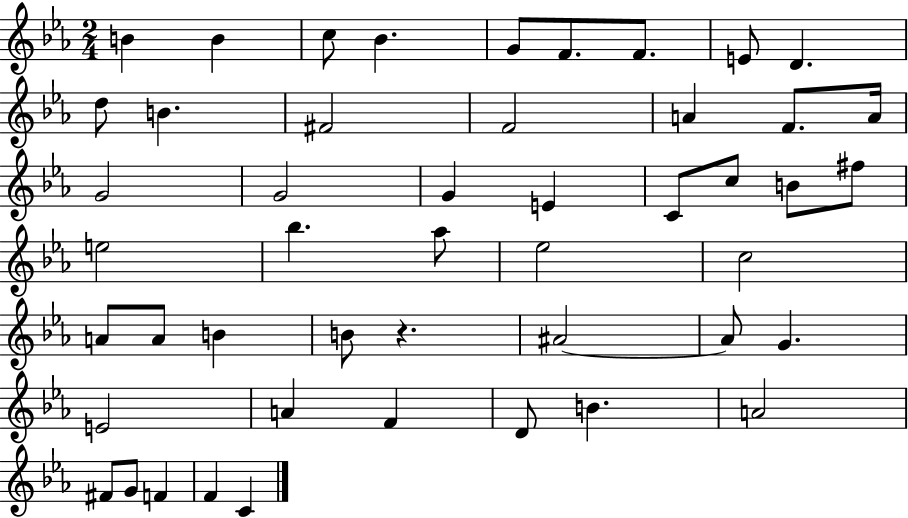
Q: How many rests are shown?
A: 1